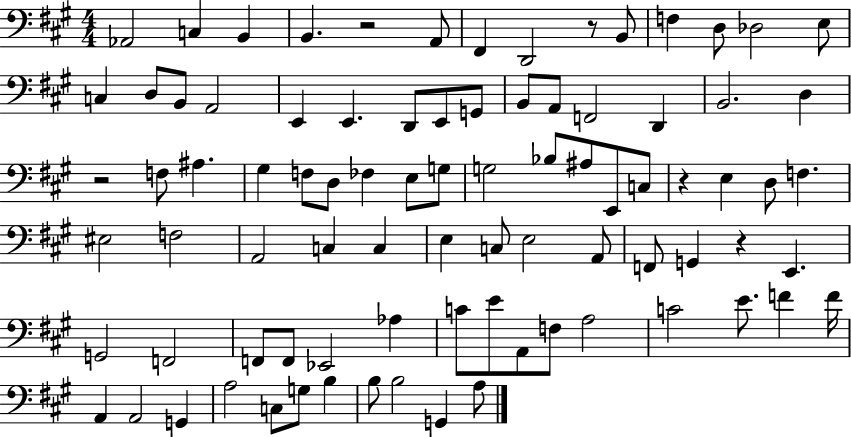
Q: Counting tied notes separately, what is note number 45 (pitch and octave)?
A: F3